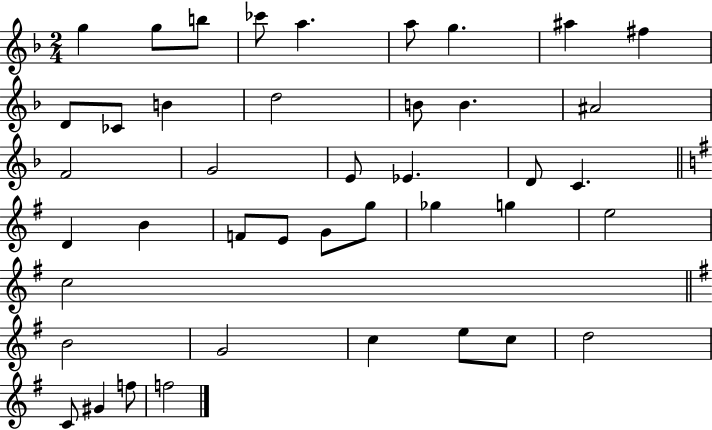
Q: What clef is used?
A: treble